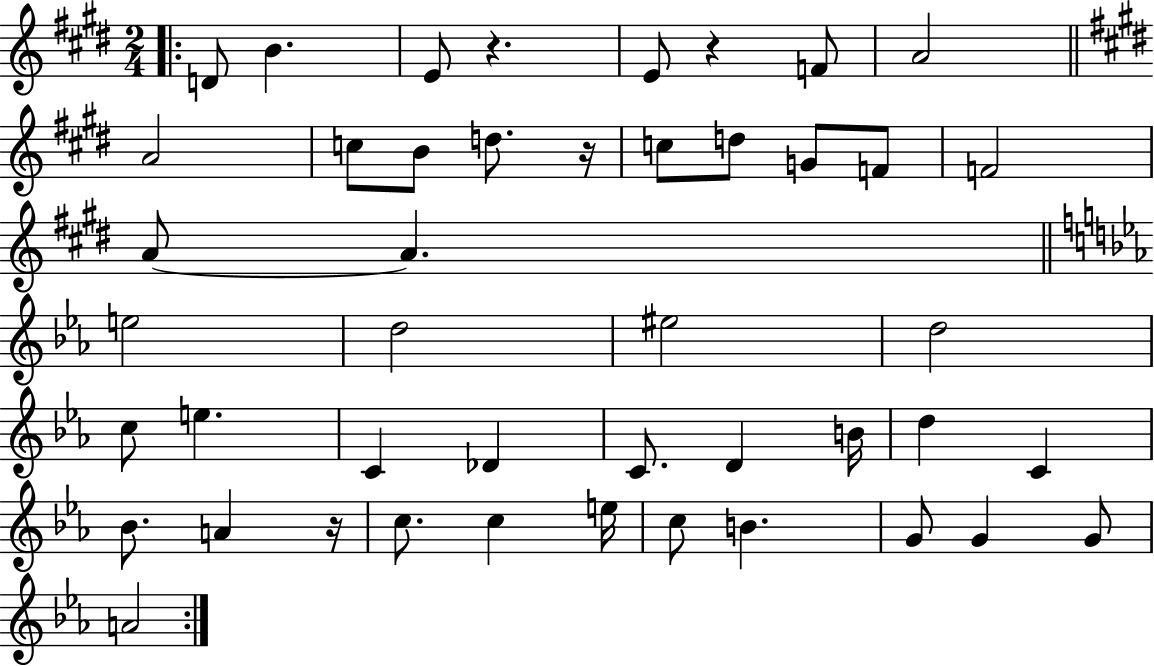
X:1
T:
M:2/4
L:1/8
K:E
|: =D B3 | E z3 | E z2 =F | A4 ||
K:E
A4 | =c B =d3/2 z/2 | =c =d =G =F | =F4 |
A- A3 ||
K:Eb
=e4 | d4 | ^e4 | d4 |
c =e3 | C2 _D2 | C3/2 D2 =B/2 | d2 C2 |
B3/2 =A2 z/2 | c3/2 c2 =e/2 | c =B3 | G G2 G |
=A4 :|